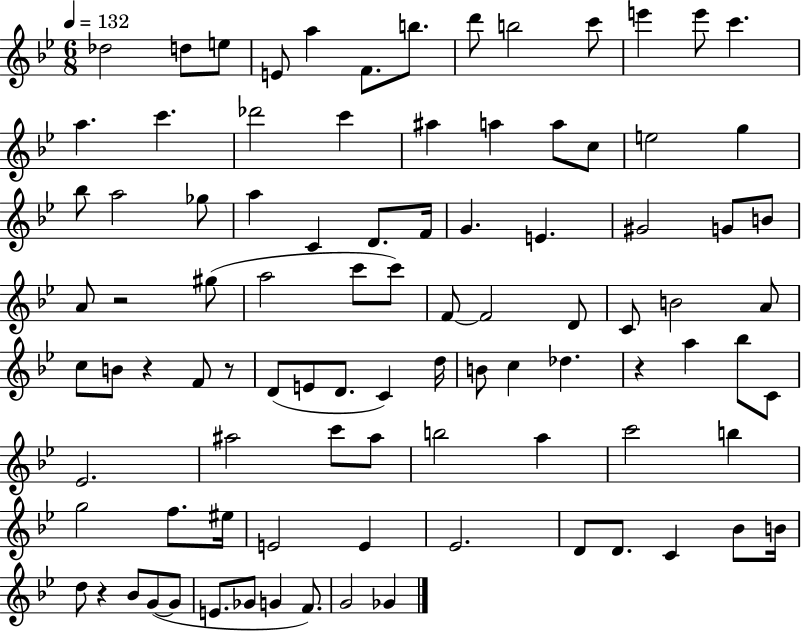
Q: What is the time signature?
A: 6/8